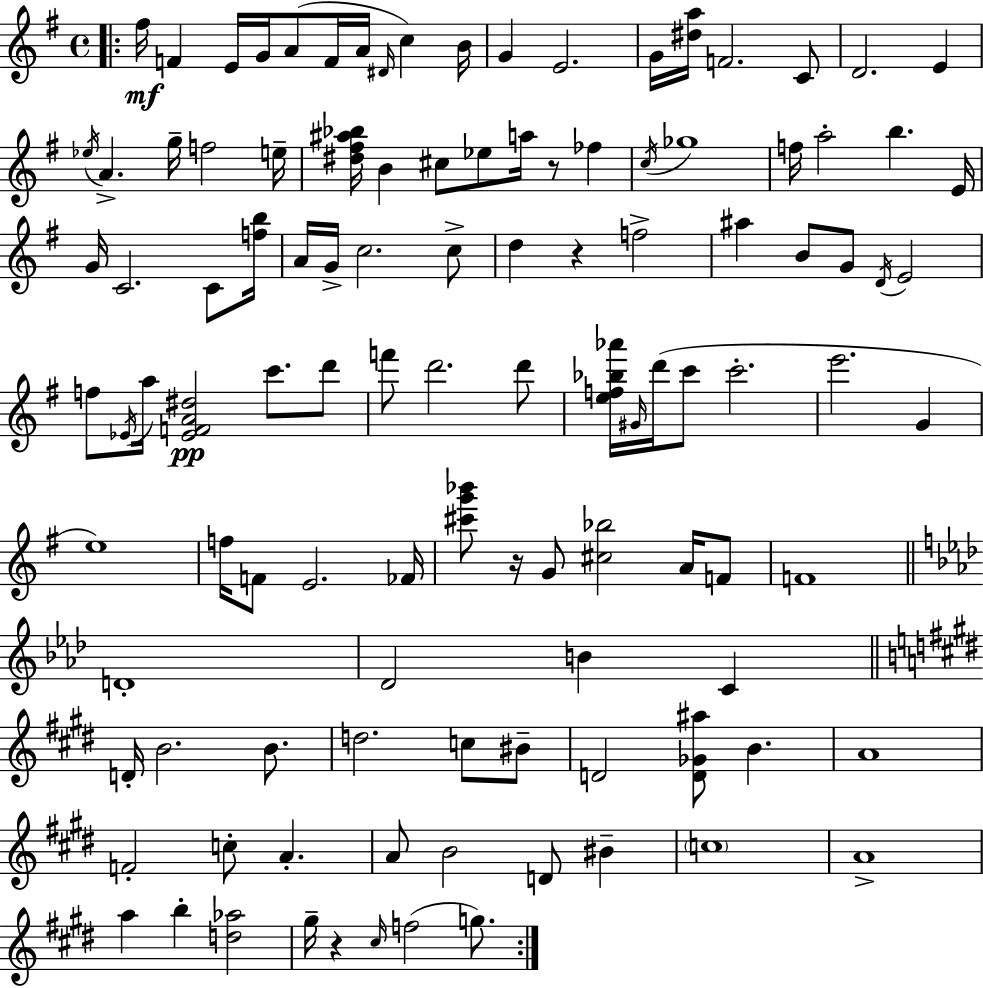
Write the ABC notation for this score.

X:1
T:
M:C
L:1/8
K:Em
|: !mf!f/2 =F2 E/2 G/2 (A =F/2 A/2 {^D/2} c2) B/2 | G2 E6 | G/2 [^da]/2 =F6 C | D6 E2 |
{/_e/2} !accent!A3 !tenuto!g/2 =f4 !tenuto!=e/2 | [^df^a_b]/2 =B2 ^c _e =a/2 z _f2 | {/c/2} _g8 | =f/2 .a4 b3 E/2 |
G/2 C6 C [=fb]/2 | A/2 !accent!G/2 c6 !accent!c | d2 z2 !accent!=f4 | ^a2 B G {/D/2} E4 |
=f {/_E/2} a/2 !pp![_E=FA^d]4 c'3/2 =d' | =f' d'6 d' | [e=f_b_a']/2 {^G/2} (d'/2 c' .c'6 | e'6 G2 |
e8) | =f/2 =F E6 _F/2 | [^c'g'_b'] z/2 G [^c_b]4 A/2 =F | =F8 ||
K:Ab
.=D8 | D4 =B2 C2 ||
K:E
.=D/2 B6 B3/2 | =d6 =c !tenuto!^B | =D4 [=D_G^a] B3 | A8 |
.=F4 .=c .A3 | A B4 =D !tenuto!^B2 | =c8 | !accent!A8 |
a2 .b2 [=d_a]4 | !tenuto!g/2 z2 {c/2} (=f4 =g3/2) :|